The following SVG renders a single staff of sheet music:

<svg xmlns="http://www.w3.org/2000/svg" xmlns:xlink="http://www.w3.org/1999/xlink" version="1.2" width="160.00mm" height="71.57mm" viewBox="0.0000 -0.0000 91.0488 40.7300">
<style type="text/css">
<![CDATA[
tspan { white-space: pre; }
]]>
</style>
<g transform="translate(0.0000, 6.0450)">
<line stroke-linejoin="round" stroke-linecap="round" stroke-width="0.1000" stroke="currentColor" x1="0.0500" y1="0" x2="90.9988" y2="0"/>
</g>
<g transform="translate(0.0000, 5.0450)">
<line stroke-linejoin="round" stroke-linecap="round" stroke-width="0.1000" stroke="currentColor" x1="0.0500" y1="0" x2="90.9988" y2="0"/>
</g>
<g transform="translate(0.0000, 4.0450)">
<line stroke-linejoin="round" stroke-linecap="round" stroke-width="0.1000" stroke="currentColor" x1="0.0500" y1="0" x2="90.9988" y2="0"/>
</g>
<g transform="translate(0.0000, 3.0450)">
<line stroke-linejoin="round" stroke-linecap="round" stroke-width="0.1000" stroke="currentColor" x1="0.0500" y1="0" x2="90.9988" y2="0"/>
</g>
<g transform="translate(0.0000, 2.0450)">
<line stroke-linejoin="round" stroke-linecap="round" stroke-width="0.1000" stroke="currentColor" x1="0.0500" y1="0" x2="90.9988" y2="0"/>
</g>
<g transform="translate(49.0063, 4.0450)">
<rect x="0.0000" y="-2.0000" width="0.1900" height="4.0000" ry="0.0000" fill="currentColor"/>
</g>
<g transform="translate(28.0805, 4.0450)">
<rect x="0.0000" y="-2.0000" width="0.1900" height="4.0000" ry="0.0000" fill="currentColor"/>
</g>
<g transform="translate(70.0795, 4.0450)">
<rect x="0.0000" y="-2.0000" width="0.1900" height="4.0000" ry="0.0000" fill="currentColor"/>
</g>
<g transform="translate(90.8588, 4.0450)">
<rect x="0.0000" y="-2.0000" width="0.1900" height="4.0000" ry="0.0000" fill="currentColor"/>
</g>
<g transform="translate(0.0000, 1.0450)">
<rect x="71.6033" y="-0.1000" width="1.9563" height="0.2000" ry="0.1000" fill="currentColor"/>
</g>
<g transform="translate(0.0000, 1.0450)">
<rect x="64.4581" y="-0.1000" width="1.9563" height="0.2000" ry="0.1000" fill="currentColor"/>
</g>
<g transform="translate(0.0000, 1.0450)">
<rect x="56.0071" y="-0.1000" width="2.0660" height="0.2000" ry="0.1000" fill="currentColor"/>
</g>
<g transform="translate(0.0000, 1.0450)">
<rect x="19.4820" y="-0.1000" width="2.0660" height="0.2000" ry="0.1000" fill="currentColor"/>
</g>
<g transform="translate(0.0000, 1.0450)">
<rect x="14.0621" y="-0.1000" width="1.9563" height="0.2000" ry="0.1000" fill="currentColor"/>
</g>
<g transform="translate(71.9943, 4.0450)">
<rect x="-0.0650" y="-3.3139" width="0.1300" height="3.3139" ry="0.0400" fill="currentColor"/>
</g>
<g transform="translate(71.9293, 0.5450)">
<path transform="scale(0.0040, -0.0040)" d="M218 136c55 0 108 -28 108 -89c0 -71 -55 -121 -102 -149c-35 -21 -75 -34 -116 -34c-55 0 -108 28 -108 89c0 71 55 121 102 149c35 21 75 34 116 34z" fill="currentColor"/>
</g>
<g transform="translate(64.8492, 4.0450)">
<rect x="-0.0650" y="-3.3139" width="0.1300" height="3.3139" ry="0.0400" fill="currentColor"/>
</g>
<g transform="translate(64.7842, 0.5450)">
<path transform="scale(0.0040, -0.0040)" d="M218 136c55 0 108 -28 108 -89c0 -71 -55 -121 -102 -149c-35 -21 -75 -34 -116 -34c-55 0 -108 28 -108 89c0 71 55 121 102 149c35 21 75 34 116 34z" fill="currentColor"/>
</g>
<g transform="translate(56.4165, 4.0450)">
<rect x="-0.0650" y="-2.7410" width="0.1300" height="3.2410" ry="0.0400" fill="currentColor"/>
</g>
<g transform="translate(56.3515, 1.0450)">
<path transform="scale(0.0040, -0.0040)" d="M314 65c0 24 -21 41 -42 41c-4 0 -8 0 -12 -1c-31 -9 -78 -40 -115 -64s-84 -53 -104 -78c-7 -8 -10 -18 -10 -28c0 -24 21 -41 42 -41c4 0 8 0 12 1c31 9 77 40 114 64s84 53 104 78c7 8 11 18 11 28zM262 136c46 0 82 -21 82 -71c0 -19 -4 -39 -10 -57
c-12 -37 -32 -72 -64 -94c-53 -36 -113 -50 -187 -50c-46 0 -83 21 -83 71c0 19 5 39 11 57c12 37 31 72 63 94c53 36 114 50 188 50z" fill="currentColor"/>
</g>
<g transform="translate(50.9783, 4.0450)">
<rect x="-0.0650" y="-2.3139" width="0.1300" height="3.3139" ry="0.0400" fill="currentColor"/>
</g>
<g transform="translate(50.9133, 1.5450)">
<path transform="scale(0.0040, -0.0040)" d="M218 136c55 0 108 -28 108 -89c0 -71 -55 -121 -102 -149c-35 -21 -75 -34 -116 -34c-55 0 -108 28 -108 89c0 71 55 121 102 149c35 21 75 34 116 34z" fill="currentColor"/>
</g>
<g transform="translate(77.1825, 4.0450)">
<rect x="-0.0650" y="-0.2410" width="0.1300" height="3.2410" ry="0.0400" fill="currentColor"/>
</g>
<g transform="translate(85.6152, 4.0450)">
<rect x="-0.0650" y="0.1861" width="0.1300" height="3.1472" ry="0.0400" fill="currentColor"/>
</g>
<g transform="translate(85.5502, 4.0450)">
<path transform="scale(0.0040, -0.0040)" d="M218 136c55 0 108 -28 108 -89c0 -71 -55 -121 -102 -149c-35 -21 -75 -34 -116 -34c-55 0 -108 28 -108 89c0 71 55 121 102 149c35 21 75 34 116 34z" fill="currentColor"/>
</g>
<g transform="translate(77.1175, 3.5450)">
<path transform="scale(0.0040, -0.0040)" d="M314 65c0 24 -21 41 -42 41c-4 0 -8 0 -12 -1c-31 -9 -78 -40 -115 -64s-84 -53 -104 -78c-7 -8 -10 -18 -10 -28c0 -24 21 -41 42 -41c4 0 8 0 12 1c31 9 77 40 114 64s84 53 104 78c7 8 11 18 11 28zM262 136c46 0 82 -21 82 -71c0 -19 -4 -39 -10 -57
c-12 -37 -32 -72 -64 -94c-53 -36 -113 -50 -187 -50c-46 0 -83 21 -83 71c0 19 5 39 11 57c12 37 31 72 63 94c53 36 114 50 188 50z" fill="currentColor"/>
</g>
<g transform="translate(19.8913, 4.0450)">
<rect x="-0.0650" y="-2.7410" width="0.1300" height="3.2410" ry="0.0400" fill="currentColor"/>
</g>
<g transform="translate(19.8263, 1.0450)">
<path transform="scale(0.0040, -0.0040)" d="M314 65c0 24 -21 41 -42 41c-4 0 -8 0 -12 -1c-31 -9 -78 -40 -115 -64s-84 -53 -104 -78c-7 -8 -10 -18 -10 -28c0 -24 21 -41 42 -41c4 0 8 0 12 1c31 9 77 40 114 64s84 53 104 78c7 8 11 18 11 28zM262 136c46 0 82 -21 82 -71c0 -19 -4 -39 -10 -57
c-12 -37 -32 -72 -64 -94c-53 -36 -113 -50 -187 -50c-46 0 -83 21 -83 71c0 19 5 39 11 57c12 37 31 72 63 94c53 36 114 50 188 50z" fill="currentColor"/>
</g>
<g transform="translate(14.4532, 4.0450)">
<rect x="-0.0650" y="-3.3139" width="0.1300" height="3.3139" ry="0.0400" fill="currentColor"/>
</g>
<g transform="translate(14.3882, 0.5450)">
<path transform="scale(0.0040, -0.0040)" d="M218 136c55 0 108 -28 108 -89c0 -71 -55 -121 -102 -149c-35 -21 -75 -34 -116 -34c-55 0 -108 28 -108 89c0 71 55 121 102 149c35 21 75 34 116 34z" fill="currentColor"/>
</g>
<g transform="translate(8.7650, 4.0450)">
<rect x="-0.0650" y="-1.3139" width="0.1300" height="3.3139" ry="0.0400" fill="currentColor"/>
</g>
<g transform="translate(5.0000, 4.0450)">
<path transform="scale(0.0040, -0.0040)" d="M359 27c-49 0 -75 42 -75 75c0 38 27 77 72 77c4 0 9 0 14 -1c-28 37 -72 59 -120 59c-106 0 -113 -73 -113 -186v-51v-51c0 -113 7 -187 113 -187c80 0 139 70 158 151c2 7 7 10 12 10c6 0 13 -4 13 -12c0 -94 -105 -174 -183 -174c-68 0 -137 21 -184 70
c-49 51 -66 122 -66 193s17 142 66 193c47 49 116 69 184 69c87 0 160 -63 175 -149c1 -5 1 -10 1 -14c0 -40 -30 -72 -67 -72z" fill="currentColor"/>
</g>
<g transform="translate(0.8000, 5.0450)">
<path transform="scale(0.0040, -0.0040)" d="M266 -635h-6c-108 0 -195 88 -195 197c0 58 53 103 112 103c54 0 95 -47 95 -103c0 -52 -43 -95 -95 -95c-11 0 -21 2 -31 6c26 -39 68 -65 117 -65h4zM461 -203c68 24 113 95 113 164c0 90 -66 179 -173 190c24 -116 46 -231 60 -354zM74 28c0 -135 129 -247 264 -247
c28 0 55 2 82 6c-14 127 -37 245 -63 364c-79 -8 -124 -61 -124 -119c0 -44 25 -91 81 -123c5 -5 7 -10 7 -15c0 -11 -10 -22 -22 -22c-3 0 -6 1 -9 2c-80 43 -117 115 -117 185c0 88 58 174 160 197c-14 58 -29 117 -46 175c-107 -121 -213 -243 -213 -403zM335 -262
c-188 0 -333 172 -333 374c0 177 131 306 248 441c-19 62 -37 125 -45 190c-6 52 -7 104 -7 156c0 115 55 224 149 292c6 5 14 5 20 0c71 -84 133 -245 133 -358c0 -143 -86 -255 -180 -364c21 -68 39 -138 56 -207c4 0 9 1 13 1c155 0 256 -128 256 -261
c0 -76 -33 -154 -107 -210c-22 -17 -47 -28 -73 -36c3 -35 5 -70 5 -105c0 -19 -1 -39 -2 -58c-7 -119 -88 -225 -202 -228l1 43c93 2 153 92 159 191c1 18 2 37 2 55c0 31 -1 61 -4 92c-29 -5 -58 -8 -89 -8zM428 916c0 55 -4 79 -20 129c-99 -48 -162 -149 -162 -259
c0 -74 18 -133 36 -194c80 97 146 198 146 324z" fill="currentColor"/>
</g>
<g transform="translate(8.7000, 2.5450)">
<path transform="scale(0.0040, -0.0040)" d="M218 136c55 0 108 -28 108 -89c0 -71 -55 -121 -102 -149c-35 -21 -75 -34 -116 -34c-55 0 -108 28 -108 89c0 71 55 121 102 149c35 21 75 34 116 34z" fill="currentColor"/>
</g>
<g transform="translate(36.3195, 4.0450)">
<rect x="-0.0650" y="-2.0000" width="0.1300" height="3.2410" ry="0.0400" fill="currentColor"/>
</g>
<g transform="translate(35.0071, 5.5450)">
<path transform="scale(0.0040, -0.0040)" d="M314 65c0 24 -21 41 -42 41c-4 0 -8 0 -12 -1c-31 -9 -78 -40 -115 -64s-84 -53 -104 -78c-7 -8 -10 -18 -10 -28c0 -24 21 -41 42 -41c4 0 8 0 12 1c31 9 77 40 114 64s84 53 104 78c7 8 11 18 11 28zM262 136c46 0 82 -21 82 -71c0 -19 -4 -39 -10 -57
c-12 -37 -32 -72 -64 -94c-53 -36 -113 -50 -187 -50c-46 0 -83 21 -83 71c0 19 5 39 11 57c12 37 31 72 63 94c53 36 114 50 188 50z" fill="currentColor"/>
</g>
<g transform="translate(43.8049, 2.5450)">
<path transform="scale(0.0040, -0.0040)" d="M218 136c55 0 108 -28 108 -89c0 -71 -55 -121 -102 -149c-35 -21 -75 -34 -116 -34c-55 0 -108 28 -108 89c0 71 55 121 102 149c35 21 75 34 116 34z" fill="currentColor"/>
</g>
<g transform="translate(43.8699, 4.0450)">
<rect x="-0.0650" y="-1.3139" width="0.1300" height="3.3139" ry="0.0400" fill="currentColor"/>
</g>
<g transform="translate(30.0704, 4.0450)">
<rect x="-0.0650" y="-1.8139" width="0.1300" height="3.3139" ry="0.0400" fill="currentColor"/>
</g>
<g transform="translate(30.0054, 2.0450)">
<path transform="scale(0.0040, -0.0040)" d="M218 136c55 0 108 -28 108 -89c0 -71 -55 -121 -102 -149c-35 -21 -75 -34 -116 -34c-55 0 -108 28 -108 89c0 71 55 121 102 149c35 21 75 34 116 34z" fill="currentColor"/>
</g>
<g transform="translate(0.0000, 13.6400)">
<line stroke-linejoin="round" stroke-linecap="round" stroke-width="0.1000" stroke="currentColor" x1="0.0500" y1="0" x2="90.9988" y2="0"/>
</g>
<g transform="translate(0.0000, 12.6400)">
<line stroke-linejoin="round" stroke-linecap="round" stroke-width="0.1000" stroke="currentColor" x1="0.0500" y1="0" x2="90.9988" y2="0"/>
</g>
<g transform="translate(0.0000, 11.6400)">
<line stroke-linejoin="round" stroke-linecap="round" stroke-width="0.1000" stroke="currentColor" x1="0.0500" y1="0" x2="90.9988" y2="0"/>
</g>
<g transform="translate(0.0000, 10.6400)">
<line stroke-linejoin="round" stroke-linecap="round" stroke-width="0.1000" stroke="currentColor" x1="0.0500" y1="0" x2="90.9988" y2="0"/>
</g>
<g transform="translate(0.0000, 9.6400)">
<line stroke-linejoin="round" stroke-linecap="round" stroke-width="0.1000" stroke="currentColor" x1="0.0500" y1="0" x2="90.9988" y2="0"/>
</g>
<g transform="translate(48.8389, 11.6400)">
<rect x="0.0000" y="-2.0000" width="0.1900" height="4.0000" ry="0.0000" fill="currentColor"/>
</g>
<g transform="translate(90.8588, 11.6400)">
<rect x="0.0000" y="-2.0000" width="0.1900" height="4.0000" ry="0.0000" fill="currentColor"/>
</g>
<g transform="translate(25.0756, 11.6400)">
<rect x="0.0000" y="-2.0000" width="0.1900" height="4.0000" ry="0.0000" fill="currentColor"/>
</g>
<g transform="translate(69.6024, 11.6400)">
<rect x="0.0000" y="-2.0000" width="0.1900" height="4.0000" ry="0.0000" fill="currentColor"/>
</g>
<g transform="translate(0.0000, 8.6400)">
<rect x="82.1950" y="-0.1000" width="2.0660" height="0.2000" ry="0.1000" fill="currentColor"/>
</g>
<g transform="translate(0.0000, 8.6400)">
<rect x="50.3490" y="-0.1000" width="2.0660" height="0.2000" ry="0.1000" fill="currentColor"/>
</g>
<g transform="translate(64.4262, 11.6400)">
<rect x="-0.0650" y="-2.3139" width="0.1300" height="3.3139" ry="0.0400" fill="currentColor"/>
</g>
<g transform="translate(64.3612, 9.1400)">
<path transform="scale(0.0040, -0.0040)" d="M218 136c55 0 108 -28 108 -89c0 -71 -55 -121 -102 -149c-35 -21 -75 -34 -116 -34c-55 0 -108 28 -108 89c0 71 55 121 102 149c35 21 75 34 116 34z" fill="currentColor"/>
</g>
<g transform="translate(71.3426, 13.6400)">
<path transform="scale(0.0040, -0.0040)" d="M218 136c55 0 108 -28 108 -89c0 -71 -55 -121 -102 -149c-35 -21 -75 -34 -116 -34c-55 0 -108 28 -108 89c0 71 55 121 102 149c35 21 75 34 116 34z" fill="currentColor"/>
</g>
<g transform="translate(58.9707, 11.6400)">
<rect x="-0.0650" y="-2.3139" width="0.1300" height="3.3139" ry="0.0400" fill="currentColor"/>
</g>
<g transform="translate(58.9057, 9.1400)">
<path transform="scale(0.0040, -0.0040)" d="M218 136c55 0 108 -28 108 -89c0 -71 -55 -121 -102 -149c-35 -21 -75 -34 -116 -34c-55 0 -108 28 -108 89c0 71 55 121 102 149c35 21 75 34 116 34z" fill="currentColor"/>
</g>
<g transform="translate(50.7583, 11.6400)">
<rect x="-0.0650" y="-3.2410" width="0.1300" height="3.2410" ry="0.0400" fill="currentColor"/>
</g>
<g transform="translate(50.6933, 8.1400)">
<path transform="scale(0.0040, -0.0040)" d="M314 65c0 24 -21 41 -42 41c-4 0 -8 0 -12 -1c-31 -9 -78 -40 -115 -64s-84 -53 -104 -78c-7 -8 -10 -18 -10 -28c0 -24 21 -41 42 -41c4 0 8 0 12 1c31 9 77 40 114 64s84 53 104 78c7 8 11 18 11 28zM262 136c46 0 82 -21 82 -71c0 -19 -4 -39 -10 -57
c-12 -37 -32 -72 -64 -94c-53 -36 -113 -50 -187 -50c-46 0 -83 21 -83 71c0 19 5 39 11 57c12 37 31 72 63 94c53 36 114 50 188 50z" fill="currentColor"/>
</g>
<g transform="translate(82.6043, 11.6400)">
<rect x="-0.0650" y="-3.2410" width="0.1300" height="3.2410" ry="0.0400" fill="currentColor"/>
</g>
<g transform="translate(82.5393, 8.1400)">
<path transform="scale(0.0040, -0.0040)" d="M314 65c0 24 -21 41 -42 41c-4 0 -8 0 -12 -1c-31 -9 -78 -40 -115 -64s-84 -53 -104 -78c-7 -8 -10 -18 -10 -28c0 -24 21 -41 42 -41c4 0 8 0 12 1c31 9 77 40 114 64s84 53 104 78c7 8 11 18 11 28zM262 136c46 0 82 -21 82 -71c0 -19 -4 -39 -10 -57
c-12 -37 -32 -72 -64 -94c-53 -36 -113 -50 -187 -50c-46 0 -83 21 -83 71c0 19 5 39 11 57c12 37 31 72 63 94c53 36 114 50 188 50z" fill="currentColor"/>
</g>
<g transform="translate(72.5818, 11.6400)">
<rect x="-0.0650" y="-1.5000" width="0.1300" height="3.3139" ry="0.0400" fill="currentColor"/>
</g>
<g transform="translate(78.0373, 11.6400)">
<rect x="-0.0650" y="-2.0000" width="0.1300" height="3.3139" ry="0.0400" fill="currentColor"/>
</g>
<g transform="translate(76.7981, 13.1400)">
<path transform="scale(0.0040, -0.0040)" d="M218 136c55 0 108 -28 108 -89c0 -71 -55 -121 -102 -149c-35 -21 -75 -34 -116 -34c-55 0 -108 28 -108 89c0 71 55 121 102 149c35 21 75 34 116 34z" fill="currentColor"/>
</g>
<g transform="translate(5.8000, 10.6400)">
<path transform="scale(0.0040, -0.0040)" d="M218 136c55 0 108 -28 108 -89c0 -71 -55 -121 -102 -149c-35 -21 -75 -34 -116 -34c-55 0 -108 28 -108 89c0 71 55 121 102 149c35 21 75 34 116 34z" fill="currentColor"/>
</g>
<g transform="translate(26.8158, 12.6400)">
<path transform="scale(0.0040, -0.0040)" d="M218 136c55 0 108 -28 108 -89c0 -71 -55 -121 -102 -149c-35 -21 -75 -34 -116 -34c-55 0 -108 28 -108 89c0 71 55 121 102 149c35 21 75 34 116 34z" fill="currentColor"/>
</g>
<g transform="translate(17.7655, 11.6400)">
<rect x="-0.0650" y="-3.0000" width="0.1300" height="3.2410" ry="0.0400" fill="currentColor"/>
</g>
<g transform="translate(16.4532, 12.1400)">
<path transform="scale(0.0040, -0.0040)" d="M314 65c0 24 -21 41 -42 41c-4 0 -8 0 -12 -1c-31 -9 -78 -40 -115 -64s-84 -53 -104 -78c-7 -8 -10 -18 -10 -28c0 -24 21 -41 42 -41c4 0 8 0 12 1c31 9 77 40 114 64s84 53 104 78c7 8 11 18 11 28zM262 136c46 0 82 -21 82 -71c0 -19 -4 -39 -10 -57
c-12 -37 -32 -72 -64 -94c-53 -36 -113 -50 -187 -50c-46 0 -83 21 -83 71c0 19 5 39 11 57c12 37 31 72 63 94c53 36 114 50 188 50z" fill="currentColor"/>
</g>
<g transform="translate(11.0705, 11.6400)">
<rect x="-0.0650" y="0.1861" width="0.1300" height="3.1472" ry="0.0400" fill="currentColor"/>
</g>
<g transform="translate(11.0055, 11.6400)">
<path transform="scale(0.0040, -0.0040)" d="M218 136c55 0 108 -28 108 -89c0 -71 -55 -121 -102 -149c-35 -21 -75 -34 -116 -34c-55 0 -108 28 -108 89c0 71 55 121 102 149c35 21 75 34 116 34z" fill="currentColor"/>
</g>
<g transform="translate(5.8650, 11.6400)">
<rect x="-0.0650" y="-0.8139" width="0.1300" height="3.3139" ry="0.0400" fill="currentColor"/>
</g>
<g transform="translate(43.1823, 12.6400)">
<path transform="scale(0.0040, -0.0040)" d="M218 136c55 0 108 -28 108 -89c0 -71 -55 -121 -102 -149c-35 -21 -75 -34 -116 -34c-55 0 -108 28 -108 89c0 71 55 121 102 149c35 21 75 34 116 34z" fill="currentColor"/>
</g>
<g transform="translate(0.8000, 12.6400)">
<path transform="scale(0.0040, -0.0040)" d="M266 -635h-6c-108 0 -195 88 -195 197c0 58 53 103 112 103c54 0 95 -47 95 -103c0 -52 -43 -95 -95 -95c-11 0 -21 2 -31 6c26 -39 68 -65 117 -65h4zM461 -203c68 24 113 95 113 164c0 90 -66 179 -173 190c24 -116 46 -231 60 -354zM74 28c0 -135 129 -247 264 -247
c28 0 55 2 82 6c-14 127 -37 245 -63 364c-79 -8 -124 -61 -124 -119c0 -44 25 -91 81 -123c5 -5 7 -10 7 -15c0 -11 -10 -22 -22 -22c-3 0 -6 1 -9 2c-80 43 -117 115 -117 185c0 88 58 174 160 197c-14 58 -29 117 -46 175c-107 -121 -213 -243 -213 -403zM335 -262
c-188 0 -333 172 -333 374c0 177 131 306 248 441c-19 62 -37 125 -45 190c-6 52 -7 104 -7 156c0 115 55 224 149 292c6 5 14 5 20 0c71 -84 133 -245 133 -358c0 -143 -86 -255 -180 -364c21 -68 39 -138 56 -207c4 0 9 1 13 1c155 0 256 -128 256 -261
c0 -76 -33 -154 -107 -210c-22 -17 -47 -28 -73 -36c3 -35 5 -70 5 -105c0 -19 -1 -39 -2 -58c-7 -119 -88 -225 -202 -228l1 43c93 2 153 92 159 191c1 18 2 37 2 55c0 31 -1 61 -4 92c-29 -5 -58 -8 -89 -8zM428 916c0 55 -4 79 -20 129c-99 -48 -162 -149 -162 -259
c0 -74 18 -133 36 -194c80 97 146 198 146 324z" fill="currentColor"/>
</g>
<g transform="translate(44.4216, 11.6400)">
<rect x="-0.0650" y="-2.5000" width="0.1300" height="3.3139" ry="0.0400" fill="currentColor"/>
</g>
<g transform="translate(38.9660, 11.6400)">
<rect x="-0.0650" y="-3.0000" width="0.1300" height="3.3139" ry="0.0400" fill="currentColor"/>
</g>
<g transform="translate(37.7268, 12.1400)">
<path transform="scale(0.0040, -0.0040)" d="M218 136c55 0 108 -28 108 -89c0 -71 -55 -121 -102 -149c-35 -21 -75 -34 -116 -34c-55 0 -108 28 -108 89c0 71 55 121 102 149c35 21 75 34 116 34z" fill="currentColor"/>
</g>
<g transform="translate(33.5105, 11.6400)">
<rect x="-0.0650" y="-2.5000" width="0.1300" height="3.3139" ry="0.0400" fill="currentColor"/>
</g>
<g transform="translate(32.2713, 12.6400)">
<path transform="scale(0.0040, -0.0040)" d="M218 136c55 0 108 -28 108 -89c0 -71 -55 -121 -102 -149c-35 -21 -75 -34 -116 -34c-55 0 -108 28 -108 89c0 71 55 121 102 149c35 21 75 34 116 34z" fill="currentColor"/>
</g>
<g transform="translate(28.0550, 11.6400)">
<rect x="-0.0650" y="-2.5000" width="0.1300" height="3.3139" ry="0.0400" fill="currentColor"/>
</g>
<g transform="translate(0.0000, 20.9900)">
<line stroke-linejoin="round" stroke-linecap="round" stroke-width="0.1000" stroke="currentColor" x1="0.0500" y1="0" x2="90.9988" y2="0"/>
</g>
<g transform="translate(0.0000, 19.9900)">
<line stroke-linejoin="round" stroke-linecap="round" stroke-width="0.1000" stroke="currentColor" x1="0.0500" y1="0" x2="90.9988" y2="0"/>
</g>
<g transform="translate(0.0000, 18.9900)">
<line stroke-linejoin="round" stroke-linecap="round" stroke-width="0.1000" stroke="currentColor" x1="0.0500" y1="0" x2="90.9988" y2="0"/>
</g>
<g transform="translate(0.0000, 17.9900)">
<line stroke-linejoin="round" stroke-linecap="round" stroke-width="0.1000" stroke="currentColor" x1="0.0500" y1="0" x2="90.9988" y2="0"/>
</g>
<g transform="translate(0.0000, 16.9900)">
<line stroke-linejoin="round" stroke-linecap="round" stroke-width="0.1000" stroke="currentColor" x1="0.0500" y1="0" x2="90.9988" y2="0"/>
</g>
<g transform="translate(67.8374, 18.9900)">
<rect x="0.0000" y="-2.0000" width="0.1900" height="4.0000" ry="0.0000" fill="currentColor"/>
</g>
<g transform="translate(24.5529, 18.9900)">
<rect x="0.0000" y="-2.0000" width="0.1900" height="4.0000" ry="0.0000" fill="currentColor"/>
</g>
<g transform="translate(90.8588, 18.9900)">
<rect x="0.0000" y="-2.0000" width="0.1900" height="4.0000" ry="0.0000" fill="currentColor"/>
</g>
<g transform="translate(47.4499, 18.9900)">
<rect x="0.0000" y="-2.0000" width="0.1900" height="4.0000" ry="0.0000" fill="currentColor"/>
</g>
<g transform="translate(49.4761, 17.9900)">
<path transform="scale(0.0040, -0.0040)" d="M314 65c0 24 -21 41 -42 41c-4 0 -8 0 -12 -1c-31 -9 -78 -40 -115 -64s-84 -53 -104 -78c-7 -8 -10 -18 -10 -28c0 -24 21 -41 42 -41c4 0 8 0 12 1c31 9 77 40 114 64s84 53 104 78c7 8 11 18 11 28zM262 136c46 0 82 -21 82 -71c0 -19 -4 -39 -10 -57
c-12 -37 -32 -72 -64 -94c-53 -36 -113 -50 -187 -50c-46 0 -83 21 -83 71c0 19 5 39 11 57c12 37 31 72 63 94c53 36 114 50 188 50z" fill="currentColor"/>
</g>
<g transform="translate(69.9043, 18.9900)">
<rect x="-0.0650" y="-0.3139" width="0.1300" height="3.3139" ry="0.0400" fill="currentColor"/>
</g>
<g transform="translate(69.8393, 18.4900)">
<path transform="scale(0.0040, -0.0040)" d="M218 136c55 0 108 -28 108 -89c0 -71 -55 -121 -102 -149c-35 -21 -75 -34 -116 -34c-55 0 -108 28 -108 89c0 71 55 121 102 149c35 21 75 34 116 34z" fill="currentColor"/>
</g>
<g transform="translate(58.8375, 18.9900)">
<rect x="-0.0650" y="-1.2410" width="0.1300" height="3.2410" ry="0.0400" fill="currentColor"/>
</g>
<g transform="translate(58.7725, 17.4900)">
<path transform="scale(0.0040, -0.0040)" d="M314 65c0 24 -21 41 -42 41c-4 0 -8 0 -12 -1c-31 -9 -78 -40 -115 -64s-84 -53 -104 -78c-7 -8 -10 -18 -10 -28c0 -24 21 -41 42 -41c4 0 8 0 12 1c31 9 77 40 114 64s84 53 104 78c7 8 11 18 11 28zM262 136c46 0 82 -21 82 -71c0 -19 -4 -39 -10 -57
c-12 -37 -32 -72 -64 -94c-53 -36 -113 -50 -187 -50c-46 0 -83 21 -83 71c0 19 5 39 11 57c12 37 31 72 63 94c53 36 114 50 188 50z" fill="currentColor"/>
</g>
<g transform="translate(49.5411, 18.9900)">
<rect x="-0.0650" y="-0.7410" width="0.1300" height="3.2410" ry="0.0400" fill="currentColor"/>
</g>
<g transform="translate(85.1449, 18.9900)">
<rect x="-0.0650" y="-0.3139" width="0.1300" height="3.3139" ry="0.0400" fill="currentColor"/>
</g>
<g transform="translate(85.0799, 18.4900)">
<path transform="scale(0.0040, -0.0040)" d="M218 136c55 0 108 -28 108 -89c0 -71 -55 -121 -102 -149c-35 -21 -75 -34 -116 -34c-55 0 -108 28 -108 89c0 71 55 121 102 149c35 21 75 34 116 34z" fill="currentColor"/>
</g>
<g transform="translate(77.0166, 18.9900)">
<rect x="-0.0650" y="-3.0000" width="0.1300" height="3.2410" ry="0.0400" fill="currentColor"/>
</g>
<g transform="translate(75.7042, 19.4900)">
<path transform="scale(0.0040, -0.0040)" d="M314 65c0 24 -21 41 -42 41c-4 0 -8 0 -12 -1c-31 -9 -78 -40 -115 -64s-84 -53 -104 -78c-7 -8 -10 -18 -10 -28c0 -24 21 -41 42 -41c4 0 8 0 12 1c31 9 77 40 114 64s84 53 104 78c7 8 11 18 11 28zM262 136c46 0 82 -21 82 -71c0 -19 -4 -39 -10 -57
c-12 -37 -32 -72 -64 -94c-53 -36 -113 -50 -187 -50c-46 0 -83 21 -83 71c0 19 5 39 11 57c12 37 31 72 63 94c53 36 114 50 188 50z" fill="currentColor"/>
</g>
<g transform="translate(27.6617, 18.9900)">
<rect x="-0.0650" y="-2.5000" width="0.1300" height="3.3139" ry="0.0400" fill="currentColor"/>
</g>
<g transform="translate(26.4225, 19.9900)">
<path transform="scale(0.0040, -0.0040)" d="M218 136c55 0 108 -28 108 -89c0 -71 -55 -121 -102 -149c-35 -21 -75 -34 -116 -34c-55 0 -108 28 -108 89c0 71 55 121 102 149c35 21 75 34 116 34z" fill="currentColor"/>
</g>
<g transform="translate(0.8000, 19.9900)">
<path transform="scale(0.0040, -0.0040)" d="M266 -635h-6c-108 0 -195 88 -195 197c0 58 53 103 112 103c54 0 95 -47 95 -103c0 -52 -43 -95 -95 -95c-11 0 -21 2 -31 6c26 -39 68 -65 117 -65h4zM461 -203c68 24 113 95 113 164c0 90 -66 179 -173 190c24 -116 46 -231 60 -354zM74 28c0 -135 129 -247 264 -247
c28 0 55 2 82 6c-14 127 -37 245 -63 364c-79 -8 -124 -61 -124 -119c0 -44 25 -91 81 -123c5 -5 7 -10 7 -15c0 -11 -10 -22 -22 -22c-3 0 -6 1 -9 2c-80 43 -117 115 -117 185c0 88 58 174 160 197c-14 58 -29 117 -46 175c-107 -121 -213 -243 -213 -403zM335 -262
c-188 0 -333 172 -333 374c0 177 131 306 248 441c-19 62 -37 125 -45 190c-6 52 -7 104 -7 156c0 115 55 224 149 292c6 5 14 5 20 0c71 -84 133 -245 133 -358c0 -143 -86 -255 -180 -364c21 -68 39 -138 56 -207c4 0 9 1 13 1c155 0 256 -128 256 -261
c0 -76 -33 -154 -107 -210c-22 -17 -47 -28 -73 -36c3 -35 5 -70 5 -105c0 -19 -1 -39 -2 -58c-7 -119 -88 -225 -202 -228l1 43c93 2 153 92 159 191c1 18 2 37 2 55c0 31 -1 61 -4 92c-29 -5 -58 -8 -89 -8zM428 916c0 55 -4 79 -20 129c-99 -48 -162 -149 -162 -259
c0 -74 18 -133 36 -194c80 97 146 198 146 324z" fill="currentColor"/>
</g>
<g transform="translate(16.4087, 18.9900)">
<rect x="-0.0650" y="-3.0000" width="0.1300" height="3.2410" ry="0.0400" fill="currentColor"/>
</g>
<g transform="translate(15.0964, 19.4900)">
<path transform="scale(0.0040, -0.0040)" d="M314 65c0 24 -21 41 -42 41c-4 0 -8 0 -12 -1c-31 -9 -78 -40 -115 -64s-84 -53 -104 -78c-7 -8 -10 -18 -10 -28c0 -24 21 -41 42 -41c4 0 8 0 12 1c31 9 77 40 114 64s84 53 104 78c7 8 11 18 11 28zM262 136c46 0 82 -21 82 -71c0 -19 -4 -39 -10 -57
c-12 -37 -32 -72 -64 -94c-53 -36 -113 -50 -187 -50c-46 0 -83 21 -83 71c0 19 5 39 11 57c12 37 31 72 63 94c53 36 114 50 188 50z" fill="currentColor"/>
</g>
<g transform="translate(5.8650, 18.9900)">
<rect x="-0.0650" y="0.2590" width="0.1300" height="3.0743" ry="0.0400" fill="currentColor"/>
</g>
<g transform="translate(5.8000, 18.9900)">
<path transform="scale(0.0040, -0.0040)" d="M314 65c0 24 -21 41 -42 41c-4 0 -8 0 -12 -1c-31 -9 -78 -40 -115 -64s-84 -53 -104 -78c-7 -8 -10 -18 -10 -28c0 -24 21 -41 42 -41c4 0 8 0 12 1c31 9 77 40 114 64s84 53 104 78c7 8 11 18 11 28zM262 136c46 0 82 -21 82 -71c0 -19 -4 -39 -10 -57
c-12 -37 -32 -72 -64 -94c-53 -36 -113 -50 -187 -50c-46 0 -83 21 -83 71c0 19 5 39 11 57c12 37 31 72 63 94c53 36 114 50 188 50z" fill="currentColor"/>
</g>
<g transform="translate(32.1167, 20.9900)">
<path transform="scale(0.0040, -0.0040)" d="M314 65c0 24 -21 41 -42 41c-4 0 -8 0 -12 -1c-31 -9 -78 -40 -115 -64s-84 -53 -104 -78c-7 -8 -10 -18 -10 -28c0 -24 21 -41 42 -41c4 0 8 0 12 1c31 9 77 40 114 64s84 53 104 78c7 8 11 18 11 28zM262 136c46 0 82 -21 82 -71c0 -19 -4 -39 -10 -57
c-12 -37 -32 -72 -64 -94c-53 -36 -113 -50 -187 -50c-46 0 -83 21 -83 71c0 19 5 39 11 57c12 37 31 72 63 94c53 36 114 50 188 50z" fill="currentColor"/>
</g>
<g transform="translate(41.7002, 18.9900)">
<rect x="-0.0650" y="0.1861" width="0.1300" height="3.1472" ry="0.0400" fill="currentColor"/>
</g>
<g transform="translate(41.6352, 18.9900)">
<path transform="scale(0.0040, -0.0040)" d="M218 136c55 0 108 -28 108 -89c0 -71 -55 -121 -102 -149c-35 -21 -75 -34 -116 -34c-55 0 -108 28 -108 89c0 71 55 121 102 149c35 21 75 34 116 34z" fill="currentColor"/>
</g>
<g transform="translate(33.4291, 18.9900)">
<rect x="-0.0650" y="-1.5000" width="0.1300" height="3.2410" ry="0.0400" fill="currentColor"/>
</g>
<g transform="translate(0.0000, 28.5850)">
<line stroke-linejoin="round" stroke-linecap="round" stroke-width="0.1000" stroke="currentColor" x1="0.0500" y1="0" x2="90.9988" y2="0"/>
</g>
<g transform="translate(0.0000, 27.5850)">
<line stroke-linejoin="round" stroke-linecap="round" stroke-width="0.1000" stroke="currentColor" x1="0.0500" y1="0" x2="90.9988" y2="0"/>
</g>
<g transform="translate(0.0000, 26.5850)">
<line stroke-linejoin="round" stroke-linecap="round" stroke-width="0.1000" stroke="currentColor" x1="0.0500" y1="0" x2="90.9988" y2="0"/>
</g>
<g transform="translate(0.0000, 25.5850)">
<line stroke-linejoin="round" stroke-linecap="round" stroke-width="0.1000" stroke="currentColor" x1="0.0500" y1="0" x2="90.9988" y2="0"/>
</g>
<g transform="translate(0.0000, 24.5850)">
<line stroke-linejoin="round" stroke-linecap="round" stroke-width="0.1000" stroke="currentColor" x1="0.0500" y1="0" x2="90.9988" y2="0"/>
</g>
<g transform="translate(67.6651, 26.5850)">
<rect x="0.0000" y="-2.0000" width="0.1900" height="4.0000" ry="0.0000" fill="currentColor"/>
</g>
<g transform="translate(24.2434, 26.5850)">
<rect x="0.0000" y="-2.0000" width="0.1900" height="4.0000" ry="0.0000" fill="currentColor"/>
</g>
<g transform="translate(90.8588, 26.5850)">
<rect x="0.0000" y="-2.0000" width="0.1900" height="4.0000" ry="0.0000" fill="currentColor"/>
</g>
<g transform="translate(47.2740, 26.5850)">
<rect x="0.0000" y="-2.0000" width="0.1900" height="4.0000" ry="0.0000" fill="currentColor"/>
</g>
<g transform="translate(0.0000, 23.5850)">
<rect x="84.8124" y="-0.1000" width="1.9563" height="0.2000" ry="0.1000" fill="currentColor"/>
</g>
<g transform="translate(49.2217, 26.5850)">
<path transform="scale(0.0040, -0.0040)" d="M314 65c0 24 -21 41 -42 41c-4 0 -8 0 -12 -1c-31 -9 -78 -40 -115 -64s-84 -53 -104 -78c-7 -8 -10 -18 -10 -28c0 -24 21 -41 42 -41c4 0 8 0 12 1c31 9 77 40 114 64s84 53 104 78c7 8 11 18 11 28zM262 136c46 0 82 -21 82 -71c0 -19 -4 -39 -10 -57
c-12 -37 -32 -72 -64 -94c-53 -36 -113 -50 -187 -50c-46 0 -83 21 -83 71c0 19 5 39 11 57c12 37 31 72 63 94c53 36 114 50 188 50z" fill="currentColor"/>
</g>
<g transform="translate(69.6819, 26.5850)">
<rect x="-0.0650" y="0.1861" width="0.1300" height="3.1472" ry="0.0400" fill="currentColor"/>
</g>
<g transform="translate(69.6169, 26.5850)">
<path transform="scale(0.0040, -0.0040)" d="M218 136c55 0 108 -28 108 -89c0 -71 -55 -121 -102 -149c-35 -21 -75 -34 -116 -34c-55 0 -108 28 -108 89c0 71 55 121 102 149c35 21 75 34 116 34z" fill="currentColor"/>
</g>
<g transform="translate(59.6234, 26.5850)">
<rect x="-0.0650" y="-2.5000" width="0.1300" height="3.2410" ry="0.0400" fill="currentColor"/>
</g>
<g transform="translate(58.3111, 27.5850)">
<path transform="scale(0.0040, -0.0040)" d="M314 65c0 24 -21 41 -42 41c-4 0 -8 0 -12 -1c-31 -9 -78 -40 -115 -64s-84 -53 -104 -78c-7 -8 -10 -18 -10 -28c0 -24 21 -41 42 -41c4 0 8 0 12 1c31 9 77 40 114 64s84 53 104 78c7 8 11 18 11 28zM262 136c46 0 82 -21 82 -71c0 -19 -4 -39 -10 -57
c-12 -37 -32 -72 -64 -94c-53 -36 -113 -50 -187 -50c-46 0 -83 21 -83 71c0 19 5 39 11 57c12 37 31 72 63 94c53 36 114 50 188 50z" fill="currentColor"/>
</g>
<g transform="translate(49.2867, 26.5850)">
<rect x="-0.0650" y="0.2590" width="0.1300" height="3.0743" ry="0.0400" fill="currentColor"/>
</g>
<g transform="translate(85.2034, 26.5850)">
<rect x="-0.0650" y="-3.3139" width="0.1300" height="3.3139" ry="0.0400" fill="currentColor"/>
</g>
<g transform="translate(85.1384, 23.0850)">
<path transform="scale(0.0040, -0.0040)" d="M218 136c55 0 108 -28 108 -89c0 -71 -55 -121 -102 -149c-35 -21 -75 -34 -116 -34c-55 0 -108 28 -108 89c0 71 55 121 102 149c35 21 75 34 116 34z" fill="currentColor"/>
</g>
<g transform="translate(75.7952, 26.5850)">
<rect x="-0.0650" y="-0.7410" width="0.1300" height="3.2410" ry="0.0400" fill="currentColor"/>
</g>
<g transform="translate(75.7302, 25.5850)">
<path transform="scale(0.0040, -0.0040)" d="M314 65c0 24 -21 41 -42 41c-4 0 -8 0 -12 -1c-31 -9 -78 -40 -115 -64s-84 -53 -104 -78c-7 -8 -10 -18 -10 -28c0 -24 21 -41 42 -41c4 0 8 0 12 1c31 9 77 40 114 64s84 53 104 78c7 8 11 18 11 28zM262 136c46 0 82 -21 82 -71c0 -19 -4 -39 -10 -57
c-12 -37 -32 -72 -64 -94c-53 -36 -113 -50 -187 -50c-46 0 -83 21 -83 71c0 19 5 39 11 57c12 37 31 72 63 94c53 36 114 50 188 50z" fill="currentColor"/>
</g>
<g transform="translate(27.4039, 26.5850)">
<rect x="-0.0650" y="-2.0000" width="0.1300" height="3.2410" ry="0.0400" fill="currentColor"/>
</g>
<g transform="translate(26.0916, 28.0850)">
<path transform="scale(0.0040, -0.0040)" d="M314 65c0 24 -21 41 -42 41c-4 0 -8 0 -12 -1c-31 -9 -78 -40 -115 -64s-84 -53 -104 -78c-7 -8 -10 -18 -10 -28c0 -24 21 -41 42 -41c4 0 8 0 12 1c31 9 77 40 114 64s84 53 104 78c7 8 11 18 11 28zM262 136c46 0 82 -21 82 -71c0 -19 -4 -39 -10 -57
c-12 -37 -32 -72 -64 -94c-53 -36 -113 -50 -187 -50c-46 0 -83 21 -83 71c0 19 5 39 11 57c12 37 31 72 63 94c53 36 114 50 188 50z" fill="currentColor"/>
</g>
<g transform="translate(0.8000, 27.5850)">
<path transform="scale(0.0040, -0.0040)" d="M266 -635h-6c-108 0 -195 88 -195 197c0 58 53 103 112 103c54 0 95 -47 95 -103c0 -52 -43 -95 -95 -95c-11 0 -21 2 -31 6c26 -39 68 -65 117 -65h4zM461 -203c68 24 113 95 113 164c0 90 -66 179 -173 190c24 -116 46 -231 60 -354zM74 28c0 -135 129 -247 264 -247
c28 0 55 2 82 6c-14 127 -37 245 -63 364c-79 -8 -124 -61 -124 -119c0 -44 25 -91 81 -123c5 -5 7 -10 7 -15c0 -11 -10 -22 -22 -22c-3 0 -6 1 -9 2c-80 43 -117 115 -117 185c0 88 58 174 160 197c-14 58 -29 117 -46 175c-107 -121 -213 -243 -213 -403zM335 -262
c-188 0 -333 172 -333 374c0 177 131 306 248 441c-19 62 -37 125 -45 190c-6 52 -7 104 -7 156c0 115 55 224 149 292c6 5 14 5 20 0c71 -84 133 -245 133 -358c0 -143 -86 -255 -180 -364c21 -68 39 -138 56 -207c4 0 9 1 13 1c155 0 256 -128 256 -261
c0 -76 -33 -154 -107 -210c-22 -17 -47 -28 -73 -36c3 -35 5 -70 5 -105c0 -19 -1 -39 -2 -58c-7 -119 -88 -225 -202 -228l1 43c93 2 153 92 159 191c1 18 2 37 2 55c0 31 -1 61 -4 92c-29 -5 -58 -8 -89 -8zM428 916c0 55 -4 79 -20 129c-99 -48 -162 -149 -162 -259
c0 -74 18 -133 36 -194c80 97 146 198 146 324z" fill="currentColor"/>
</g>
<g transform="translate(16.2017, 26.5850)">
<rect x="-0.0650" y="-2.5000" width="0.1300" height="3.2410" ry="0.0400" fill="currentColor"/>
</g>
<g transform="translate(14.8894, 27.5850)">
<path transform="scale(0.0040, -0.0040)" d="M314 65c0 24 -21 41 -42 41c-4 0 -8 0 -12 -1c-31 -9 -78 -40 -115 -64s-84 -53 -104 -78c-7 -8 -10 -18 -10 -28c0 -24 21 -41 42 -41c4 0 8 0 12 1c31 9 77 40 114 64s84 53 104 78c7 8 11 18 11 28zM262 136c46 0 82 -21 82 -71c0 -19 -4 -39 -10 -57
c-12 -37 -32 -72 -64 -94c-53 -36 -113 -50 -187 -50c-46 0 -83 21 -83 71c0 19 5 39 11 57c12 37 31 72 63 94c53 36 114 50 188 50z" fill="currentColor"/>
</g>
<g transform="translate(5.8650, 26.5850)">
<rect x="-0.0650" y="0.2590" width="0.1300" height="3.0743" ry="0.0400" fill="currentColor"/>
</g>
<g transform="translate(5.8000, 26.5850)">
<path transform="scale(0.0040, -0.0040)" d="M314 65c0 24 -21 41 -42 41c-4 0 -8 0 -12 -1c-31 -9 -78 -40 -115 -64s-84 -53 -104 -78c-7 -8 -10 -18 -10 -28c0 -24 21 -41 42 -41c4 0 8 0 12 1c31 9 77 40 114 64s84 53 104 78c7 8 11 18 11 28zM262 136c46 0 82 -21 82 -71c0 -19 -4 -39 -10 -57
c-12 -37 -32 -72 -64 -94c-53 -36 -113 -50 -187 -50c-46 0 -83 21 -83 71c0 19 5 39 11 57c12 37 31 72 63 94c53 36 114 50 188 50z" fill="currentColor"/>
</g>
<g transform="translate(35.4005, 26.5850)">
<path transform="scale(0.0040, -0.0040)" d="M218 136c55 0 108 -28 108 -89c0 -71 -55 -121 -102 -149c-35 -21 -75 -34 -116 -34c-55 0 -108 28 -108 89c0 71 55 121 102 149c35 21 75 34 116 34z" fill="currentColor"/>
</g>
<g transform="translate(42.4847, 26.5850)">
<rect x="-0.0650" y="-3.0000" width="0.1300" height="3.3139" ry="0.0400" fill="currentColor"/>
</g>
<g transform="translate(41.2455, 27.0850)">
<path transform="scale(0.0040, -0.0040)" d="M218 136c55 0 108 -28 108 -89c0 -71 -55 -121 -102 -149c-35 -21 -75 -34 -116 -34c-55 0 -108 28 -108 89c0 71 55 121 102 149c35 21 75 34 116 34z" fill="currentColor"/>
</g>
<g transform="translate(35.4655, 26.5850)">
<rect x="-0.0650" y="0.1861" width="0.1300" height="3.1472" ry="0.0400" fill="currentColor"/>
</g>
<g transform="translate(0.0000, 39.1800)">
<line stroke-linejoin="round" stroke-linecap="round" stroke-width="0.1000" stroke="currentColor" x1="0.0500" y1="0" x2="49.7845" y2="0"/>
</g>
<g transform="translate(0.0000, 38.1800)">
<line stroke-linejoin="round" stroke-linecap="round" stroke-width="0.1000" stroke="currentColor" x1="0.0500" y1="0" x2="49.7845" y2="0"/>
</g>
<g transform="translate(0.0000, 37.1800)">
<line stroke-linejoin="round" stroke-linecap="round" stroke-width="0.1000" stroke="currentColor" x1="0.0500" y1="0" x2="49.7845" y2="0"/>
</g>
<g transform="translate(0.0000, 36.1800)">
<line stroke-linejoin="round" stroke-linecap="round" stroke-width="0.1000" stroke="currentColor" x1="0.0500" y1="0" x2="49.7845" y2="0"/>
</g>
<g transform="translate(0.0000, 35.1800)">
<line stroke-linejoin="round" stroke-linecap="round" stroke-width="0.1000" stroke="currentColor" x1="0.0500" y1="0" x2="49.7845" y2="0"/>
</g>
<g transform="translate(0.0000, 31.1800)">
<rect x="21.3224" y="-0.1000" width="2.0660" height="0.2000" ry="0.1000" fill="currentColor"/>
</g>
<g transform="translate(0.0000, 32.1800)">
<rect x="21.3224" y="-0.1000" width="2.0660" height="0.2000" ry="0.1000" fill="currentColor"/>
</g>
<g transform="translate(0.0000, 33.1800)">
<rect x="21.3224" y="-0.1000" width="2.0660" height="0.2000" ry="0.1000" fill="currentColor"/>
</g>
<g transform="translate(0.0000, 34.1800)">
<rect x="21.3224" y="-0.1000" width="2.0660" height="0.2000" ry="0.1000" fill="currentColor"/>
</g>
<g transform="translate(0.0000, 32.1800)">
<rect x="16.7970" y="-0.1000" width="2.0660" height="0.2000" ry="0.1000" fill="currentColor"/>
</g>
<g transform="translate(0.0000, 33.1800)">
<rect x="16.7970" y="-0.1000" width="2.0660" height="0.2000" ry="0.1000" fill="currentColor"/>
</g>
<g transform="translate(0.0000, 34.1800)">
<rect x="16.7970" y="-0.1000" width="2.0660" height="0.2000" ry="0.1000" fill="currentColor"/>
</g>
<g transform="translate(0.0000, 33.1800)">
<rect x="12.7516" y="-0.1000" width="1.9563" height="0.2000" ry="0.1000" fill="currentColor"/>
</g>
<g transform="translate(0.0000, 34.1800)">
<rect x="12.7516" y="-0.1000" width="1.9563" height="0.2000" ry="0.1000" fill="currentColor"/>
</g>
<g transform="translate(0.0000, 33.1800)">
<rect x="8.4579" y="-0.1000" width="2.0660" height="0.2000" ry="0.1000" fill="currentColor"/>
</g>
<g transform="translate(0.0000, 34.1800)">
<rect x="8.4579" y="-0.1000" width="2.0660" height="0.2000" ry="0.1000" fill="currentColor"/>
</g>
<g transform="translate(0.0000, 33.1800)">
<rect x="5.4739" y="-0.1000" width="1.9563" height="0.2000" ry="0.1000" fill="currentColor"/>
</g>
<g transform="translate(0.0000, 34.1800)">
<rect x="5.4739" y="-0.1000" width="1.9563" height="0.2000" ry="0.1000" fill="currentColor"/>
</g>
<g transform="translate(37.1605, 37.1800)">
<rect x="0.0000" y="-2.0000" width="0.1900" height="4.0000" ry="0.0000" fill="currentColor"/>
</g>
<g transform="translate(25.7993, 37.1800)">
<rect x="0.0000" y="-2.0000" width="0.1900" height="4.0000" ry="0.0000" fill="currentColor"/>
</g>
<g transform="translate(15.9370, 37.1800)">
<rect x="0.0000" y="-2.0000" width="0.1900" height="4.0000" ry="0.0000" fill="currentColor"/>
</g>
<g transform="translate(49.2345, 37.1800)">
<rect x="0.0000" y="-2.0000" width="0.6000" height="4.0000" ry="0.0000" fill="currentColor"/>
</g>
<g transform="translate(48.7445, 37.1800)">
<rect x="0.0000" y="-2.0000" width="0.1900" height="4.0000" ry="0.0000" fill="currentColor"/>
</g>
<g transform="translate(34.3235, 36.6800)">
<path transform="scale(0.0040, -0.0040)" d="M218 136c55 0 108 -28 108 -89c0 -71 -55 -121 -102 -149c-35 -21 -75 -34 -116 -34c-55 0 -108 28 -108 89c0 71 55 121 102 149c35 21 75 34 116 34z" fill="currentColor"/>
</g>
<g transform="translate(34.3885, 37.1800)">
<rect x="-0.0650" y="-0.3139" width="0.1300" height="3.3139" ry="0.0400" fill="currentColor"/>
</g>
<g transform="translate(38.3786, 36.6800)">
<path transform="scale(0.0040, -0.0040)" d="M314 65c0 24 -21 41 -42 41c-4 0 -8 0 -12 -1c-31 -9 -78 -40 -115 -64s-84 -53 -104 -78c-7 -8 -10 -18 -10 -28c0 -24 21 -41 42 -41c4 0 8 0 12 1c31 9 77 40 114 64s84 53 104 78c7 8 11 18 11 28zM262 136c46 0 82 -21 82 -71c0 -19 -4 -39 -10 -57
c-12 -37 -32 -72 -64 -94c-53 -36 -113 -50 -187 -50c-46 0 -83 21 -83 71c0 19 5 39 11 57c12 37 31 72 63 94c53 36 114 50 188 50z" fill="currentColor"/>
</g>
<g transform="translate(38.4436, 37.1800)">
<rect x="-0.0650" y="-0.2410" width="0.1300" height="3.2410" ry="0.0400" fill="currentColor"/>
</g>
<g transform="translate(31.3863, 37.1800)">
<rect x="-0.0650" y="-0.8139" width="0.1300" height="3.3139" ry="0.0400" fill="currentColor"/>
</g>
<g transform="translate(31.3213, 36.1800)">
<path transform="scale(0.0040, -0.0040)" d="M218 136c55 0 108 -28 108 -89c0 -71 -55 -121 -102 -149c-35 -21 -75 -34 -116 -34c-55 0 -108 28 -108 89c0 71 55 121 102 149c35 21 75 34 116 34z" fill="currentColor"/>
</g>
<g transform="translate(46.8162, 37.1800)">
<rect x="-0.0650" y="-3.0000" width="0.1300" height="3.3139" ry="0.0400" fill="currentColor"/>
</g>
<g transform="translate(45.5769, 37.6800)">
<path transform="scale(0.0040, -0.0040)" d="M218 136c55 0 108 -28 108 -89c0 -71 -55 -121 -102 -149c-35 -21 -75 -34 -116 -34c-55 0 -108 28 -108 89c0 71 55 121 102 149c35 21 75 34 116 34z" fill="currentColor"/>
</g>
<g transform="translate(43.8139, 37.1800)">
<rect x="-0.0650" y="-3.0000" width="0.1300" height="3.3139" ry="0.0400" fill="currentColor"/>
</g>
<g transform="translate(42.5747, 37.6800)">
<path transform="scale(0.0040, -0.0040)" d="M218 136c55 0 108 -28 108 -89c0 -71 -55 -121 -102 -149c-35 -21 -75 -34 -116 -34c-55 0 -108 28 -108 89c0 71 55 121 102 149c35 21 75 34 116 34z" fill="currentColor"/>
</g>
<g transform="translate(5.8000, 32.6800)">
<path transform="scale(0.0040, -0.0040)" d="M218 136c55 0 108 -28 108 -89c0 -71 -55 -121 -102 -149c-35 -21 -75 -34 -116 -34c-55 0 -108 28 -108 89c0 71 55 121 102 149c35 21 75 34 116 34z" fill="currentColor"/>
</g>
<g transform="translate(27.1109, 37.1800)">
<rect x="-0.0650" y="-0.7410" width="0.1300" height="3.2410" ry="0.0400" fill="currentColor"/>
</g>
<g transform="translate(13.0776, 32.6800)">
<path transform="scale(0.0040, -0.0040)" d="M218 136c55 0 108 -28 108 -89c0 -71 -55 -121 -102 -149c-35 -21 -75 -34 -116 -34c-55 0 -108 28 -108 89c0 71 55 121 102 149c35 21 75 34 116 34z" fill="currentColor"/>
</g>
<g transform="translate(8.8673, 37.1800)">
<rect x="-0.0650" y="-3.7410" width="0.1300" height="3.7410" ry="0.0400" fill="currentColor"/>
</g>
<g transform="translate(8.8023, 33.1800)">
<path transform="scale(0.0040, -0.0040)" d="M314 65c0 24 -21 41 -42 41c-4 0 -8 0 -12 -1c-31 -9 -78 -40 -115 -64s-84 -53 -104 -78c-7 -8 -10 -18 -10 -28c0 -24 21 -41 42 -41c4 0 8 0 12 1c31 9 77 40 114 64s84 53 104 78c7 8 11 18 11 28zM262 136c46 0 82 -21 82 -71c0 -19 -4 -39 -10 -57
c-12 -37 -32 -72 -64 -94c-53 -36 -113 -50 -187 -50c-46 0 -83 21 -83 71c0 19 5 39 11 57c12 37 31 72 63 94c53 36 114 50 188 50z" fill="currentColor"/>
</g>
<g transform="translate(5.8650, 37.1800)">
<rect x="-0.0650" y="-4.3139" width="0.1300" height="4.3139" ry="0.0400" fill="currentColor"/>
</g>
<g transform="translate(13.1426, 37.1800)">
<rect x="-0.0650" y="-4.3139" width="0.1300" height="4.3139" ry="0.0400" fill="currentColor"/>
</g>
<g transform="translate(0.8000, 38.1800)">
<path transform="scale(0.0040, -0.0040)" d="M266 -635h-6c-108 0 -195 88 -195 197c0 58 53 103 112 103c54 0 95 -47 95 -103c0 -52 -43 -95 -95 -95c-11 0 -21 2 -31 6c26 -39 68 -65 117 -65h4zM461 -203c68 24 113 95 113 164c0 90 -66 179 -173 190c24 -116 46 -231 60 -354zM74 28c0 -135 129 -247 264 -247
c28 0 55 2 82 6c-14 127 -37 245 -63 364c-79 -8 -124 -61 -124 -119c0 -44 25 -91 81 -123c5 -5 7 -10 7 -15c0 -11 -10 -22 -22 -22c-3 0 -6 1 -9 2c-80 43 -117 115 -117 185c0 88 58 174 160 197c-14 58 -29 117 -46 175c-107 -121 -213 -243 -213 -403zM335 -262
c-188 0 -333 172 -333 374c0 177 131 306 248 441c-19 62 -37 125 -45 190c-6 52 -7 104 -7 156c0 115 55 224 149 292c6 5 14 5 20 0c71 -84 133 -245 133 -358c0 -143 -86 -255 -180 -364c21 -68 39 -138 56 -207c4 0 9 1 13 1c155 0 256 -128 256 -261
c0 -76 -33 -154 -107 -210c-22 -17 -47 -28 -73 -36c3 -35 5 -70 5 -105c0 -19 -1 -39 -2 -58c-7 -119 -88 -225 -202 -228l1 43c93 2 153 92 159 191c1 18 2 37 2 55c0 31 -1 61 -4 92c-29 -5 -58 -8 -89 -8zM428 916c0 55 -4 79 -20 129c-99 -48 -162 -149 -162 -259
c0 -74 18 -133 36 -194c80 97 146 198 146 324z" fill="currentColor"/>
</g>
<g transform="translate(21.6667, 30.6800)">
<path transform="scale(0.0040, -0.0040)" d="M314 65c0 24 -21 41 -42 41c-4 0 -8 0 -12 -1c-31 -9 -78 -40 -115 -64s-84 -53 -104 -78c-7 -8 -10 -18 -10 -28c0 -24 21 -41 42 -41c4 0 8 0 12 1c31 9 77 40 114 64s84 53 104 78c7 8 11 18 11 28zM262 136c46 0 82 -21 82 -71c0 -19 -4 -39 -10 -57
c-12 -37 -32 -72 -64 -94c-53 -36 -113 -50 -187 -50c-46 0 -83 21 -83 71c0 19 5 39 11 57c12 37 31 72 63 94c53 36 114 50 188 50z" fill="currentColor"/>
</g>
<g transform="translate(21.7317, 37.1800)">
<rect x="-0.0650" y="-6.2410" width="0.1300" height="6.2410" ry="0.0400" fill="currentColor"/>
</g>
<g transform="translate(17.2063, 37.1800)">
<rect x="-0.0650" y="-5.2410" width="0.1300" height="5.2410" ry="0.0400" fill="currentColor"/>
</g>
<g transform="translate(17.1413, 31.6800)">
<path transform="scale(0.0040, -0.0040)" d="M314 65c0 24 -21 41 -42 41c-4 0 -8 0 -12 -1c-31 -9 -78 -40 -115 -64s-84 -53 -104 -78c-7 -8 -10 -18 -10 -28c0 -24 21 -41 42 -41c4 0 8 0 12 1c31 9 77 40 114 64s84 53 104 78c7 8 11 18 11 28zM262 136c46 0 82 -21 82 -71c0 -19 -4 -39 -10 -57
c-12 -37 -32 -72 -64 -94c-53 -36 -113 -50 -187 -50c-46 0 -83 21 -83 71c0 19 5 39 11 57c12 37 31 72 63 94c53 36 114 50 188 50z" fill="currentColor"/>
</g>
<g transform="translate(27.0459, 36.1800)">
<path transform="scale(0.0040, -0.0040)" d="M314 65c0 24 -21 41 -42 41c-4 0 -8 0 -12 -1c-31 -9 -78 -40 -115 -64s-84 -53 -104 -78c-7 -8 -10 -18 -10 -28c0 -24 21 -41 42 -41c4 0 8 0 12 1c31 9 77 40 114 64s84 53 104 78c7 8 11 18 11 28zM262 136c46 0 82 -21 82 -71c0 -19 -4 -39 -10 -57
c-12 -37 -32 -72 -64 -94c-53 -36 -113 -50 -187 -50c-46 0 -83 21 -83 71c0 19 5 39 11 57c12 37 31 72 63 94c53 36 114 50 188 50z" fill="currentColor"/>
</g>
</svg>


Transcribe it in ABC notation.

X:1
T:
M:C
L:1/8
K:C
e2 b2 a4 | f2 F4 e2 | g2 a4 b2 | b2 c4 B2 |
d2 B2 A4 | G2 G2 A2 G2 | b4 g2 g2 | E2 F2 b4 |
B4 A4 | G2 E4 B2 | d4 e4 | c2 A4 c2 |
B4 G4 | F4 B2 A2 | B4 G4 | B2 d4 b2 |
d'2 c'4 d'2 | f'4 a'4 | d4 d2 c2 | c4 A2 A2 |]